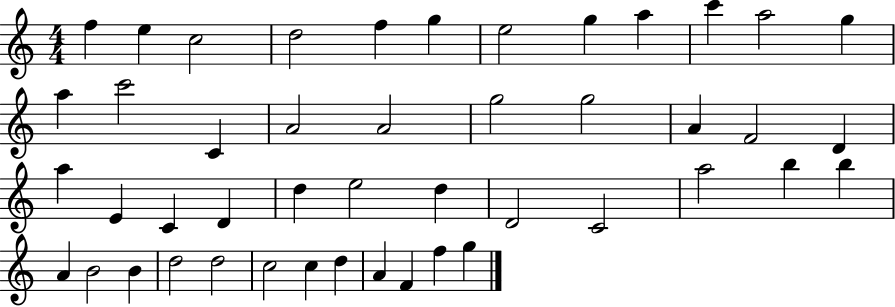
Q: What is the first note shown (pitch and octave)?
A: F5